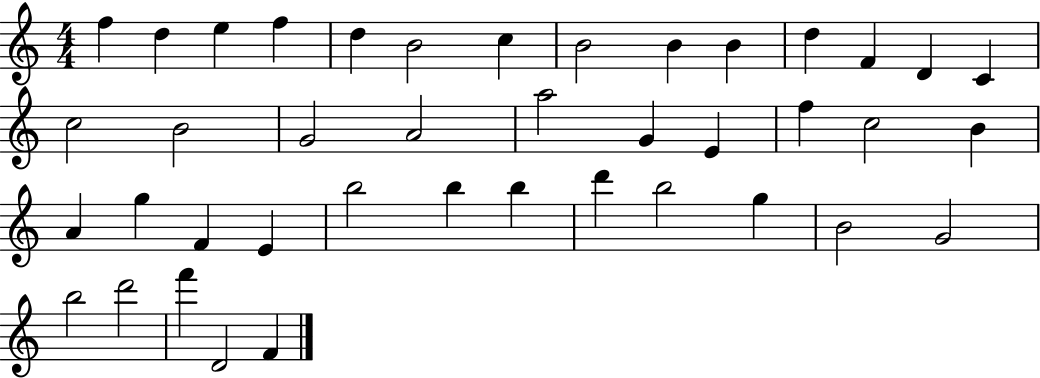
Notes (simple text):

F5/q D5/q E5/q F5/q D5/q B4/h C5/q B4/h B4/q B4/q D5/q F4/q D4/q C4/q C5/h B4/h G4/h A4/h A5/h G4/q E4/q F5/q C5/h B4/q A4/q G5/q F4/q E4/q B5/h B5/q B5/q D6/q B5/h G5/q B4/h G4/h B5/h D6/h F6/q D4/h F4/q